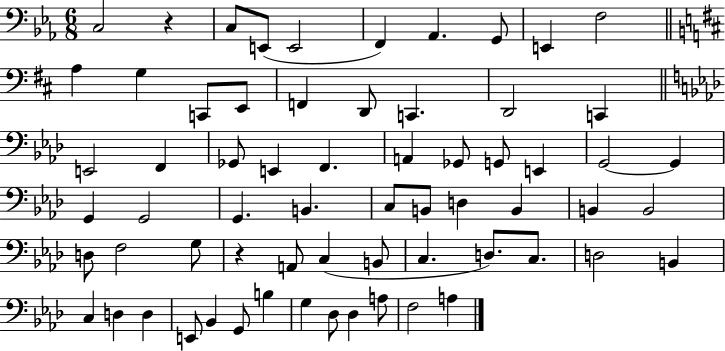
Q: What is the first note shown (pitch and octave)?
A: C3